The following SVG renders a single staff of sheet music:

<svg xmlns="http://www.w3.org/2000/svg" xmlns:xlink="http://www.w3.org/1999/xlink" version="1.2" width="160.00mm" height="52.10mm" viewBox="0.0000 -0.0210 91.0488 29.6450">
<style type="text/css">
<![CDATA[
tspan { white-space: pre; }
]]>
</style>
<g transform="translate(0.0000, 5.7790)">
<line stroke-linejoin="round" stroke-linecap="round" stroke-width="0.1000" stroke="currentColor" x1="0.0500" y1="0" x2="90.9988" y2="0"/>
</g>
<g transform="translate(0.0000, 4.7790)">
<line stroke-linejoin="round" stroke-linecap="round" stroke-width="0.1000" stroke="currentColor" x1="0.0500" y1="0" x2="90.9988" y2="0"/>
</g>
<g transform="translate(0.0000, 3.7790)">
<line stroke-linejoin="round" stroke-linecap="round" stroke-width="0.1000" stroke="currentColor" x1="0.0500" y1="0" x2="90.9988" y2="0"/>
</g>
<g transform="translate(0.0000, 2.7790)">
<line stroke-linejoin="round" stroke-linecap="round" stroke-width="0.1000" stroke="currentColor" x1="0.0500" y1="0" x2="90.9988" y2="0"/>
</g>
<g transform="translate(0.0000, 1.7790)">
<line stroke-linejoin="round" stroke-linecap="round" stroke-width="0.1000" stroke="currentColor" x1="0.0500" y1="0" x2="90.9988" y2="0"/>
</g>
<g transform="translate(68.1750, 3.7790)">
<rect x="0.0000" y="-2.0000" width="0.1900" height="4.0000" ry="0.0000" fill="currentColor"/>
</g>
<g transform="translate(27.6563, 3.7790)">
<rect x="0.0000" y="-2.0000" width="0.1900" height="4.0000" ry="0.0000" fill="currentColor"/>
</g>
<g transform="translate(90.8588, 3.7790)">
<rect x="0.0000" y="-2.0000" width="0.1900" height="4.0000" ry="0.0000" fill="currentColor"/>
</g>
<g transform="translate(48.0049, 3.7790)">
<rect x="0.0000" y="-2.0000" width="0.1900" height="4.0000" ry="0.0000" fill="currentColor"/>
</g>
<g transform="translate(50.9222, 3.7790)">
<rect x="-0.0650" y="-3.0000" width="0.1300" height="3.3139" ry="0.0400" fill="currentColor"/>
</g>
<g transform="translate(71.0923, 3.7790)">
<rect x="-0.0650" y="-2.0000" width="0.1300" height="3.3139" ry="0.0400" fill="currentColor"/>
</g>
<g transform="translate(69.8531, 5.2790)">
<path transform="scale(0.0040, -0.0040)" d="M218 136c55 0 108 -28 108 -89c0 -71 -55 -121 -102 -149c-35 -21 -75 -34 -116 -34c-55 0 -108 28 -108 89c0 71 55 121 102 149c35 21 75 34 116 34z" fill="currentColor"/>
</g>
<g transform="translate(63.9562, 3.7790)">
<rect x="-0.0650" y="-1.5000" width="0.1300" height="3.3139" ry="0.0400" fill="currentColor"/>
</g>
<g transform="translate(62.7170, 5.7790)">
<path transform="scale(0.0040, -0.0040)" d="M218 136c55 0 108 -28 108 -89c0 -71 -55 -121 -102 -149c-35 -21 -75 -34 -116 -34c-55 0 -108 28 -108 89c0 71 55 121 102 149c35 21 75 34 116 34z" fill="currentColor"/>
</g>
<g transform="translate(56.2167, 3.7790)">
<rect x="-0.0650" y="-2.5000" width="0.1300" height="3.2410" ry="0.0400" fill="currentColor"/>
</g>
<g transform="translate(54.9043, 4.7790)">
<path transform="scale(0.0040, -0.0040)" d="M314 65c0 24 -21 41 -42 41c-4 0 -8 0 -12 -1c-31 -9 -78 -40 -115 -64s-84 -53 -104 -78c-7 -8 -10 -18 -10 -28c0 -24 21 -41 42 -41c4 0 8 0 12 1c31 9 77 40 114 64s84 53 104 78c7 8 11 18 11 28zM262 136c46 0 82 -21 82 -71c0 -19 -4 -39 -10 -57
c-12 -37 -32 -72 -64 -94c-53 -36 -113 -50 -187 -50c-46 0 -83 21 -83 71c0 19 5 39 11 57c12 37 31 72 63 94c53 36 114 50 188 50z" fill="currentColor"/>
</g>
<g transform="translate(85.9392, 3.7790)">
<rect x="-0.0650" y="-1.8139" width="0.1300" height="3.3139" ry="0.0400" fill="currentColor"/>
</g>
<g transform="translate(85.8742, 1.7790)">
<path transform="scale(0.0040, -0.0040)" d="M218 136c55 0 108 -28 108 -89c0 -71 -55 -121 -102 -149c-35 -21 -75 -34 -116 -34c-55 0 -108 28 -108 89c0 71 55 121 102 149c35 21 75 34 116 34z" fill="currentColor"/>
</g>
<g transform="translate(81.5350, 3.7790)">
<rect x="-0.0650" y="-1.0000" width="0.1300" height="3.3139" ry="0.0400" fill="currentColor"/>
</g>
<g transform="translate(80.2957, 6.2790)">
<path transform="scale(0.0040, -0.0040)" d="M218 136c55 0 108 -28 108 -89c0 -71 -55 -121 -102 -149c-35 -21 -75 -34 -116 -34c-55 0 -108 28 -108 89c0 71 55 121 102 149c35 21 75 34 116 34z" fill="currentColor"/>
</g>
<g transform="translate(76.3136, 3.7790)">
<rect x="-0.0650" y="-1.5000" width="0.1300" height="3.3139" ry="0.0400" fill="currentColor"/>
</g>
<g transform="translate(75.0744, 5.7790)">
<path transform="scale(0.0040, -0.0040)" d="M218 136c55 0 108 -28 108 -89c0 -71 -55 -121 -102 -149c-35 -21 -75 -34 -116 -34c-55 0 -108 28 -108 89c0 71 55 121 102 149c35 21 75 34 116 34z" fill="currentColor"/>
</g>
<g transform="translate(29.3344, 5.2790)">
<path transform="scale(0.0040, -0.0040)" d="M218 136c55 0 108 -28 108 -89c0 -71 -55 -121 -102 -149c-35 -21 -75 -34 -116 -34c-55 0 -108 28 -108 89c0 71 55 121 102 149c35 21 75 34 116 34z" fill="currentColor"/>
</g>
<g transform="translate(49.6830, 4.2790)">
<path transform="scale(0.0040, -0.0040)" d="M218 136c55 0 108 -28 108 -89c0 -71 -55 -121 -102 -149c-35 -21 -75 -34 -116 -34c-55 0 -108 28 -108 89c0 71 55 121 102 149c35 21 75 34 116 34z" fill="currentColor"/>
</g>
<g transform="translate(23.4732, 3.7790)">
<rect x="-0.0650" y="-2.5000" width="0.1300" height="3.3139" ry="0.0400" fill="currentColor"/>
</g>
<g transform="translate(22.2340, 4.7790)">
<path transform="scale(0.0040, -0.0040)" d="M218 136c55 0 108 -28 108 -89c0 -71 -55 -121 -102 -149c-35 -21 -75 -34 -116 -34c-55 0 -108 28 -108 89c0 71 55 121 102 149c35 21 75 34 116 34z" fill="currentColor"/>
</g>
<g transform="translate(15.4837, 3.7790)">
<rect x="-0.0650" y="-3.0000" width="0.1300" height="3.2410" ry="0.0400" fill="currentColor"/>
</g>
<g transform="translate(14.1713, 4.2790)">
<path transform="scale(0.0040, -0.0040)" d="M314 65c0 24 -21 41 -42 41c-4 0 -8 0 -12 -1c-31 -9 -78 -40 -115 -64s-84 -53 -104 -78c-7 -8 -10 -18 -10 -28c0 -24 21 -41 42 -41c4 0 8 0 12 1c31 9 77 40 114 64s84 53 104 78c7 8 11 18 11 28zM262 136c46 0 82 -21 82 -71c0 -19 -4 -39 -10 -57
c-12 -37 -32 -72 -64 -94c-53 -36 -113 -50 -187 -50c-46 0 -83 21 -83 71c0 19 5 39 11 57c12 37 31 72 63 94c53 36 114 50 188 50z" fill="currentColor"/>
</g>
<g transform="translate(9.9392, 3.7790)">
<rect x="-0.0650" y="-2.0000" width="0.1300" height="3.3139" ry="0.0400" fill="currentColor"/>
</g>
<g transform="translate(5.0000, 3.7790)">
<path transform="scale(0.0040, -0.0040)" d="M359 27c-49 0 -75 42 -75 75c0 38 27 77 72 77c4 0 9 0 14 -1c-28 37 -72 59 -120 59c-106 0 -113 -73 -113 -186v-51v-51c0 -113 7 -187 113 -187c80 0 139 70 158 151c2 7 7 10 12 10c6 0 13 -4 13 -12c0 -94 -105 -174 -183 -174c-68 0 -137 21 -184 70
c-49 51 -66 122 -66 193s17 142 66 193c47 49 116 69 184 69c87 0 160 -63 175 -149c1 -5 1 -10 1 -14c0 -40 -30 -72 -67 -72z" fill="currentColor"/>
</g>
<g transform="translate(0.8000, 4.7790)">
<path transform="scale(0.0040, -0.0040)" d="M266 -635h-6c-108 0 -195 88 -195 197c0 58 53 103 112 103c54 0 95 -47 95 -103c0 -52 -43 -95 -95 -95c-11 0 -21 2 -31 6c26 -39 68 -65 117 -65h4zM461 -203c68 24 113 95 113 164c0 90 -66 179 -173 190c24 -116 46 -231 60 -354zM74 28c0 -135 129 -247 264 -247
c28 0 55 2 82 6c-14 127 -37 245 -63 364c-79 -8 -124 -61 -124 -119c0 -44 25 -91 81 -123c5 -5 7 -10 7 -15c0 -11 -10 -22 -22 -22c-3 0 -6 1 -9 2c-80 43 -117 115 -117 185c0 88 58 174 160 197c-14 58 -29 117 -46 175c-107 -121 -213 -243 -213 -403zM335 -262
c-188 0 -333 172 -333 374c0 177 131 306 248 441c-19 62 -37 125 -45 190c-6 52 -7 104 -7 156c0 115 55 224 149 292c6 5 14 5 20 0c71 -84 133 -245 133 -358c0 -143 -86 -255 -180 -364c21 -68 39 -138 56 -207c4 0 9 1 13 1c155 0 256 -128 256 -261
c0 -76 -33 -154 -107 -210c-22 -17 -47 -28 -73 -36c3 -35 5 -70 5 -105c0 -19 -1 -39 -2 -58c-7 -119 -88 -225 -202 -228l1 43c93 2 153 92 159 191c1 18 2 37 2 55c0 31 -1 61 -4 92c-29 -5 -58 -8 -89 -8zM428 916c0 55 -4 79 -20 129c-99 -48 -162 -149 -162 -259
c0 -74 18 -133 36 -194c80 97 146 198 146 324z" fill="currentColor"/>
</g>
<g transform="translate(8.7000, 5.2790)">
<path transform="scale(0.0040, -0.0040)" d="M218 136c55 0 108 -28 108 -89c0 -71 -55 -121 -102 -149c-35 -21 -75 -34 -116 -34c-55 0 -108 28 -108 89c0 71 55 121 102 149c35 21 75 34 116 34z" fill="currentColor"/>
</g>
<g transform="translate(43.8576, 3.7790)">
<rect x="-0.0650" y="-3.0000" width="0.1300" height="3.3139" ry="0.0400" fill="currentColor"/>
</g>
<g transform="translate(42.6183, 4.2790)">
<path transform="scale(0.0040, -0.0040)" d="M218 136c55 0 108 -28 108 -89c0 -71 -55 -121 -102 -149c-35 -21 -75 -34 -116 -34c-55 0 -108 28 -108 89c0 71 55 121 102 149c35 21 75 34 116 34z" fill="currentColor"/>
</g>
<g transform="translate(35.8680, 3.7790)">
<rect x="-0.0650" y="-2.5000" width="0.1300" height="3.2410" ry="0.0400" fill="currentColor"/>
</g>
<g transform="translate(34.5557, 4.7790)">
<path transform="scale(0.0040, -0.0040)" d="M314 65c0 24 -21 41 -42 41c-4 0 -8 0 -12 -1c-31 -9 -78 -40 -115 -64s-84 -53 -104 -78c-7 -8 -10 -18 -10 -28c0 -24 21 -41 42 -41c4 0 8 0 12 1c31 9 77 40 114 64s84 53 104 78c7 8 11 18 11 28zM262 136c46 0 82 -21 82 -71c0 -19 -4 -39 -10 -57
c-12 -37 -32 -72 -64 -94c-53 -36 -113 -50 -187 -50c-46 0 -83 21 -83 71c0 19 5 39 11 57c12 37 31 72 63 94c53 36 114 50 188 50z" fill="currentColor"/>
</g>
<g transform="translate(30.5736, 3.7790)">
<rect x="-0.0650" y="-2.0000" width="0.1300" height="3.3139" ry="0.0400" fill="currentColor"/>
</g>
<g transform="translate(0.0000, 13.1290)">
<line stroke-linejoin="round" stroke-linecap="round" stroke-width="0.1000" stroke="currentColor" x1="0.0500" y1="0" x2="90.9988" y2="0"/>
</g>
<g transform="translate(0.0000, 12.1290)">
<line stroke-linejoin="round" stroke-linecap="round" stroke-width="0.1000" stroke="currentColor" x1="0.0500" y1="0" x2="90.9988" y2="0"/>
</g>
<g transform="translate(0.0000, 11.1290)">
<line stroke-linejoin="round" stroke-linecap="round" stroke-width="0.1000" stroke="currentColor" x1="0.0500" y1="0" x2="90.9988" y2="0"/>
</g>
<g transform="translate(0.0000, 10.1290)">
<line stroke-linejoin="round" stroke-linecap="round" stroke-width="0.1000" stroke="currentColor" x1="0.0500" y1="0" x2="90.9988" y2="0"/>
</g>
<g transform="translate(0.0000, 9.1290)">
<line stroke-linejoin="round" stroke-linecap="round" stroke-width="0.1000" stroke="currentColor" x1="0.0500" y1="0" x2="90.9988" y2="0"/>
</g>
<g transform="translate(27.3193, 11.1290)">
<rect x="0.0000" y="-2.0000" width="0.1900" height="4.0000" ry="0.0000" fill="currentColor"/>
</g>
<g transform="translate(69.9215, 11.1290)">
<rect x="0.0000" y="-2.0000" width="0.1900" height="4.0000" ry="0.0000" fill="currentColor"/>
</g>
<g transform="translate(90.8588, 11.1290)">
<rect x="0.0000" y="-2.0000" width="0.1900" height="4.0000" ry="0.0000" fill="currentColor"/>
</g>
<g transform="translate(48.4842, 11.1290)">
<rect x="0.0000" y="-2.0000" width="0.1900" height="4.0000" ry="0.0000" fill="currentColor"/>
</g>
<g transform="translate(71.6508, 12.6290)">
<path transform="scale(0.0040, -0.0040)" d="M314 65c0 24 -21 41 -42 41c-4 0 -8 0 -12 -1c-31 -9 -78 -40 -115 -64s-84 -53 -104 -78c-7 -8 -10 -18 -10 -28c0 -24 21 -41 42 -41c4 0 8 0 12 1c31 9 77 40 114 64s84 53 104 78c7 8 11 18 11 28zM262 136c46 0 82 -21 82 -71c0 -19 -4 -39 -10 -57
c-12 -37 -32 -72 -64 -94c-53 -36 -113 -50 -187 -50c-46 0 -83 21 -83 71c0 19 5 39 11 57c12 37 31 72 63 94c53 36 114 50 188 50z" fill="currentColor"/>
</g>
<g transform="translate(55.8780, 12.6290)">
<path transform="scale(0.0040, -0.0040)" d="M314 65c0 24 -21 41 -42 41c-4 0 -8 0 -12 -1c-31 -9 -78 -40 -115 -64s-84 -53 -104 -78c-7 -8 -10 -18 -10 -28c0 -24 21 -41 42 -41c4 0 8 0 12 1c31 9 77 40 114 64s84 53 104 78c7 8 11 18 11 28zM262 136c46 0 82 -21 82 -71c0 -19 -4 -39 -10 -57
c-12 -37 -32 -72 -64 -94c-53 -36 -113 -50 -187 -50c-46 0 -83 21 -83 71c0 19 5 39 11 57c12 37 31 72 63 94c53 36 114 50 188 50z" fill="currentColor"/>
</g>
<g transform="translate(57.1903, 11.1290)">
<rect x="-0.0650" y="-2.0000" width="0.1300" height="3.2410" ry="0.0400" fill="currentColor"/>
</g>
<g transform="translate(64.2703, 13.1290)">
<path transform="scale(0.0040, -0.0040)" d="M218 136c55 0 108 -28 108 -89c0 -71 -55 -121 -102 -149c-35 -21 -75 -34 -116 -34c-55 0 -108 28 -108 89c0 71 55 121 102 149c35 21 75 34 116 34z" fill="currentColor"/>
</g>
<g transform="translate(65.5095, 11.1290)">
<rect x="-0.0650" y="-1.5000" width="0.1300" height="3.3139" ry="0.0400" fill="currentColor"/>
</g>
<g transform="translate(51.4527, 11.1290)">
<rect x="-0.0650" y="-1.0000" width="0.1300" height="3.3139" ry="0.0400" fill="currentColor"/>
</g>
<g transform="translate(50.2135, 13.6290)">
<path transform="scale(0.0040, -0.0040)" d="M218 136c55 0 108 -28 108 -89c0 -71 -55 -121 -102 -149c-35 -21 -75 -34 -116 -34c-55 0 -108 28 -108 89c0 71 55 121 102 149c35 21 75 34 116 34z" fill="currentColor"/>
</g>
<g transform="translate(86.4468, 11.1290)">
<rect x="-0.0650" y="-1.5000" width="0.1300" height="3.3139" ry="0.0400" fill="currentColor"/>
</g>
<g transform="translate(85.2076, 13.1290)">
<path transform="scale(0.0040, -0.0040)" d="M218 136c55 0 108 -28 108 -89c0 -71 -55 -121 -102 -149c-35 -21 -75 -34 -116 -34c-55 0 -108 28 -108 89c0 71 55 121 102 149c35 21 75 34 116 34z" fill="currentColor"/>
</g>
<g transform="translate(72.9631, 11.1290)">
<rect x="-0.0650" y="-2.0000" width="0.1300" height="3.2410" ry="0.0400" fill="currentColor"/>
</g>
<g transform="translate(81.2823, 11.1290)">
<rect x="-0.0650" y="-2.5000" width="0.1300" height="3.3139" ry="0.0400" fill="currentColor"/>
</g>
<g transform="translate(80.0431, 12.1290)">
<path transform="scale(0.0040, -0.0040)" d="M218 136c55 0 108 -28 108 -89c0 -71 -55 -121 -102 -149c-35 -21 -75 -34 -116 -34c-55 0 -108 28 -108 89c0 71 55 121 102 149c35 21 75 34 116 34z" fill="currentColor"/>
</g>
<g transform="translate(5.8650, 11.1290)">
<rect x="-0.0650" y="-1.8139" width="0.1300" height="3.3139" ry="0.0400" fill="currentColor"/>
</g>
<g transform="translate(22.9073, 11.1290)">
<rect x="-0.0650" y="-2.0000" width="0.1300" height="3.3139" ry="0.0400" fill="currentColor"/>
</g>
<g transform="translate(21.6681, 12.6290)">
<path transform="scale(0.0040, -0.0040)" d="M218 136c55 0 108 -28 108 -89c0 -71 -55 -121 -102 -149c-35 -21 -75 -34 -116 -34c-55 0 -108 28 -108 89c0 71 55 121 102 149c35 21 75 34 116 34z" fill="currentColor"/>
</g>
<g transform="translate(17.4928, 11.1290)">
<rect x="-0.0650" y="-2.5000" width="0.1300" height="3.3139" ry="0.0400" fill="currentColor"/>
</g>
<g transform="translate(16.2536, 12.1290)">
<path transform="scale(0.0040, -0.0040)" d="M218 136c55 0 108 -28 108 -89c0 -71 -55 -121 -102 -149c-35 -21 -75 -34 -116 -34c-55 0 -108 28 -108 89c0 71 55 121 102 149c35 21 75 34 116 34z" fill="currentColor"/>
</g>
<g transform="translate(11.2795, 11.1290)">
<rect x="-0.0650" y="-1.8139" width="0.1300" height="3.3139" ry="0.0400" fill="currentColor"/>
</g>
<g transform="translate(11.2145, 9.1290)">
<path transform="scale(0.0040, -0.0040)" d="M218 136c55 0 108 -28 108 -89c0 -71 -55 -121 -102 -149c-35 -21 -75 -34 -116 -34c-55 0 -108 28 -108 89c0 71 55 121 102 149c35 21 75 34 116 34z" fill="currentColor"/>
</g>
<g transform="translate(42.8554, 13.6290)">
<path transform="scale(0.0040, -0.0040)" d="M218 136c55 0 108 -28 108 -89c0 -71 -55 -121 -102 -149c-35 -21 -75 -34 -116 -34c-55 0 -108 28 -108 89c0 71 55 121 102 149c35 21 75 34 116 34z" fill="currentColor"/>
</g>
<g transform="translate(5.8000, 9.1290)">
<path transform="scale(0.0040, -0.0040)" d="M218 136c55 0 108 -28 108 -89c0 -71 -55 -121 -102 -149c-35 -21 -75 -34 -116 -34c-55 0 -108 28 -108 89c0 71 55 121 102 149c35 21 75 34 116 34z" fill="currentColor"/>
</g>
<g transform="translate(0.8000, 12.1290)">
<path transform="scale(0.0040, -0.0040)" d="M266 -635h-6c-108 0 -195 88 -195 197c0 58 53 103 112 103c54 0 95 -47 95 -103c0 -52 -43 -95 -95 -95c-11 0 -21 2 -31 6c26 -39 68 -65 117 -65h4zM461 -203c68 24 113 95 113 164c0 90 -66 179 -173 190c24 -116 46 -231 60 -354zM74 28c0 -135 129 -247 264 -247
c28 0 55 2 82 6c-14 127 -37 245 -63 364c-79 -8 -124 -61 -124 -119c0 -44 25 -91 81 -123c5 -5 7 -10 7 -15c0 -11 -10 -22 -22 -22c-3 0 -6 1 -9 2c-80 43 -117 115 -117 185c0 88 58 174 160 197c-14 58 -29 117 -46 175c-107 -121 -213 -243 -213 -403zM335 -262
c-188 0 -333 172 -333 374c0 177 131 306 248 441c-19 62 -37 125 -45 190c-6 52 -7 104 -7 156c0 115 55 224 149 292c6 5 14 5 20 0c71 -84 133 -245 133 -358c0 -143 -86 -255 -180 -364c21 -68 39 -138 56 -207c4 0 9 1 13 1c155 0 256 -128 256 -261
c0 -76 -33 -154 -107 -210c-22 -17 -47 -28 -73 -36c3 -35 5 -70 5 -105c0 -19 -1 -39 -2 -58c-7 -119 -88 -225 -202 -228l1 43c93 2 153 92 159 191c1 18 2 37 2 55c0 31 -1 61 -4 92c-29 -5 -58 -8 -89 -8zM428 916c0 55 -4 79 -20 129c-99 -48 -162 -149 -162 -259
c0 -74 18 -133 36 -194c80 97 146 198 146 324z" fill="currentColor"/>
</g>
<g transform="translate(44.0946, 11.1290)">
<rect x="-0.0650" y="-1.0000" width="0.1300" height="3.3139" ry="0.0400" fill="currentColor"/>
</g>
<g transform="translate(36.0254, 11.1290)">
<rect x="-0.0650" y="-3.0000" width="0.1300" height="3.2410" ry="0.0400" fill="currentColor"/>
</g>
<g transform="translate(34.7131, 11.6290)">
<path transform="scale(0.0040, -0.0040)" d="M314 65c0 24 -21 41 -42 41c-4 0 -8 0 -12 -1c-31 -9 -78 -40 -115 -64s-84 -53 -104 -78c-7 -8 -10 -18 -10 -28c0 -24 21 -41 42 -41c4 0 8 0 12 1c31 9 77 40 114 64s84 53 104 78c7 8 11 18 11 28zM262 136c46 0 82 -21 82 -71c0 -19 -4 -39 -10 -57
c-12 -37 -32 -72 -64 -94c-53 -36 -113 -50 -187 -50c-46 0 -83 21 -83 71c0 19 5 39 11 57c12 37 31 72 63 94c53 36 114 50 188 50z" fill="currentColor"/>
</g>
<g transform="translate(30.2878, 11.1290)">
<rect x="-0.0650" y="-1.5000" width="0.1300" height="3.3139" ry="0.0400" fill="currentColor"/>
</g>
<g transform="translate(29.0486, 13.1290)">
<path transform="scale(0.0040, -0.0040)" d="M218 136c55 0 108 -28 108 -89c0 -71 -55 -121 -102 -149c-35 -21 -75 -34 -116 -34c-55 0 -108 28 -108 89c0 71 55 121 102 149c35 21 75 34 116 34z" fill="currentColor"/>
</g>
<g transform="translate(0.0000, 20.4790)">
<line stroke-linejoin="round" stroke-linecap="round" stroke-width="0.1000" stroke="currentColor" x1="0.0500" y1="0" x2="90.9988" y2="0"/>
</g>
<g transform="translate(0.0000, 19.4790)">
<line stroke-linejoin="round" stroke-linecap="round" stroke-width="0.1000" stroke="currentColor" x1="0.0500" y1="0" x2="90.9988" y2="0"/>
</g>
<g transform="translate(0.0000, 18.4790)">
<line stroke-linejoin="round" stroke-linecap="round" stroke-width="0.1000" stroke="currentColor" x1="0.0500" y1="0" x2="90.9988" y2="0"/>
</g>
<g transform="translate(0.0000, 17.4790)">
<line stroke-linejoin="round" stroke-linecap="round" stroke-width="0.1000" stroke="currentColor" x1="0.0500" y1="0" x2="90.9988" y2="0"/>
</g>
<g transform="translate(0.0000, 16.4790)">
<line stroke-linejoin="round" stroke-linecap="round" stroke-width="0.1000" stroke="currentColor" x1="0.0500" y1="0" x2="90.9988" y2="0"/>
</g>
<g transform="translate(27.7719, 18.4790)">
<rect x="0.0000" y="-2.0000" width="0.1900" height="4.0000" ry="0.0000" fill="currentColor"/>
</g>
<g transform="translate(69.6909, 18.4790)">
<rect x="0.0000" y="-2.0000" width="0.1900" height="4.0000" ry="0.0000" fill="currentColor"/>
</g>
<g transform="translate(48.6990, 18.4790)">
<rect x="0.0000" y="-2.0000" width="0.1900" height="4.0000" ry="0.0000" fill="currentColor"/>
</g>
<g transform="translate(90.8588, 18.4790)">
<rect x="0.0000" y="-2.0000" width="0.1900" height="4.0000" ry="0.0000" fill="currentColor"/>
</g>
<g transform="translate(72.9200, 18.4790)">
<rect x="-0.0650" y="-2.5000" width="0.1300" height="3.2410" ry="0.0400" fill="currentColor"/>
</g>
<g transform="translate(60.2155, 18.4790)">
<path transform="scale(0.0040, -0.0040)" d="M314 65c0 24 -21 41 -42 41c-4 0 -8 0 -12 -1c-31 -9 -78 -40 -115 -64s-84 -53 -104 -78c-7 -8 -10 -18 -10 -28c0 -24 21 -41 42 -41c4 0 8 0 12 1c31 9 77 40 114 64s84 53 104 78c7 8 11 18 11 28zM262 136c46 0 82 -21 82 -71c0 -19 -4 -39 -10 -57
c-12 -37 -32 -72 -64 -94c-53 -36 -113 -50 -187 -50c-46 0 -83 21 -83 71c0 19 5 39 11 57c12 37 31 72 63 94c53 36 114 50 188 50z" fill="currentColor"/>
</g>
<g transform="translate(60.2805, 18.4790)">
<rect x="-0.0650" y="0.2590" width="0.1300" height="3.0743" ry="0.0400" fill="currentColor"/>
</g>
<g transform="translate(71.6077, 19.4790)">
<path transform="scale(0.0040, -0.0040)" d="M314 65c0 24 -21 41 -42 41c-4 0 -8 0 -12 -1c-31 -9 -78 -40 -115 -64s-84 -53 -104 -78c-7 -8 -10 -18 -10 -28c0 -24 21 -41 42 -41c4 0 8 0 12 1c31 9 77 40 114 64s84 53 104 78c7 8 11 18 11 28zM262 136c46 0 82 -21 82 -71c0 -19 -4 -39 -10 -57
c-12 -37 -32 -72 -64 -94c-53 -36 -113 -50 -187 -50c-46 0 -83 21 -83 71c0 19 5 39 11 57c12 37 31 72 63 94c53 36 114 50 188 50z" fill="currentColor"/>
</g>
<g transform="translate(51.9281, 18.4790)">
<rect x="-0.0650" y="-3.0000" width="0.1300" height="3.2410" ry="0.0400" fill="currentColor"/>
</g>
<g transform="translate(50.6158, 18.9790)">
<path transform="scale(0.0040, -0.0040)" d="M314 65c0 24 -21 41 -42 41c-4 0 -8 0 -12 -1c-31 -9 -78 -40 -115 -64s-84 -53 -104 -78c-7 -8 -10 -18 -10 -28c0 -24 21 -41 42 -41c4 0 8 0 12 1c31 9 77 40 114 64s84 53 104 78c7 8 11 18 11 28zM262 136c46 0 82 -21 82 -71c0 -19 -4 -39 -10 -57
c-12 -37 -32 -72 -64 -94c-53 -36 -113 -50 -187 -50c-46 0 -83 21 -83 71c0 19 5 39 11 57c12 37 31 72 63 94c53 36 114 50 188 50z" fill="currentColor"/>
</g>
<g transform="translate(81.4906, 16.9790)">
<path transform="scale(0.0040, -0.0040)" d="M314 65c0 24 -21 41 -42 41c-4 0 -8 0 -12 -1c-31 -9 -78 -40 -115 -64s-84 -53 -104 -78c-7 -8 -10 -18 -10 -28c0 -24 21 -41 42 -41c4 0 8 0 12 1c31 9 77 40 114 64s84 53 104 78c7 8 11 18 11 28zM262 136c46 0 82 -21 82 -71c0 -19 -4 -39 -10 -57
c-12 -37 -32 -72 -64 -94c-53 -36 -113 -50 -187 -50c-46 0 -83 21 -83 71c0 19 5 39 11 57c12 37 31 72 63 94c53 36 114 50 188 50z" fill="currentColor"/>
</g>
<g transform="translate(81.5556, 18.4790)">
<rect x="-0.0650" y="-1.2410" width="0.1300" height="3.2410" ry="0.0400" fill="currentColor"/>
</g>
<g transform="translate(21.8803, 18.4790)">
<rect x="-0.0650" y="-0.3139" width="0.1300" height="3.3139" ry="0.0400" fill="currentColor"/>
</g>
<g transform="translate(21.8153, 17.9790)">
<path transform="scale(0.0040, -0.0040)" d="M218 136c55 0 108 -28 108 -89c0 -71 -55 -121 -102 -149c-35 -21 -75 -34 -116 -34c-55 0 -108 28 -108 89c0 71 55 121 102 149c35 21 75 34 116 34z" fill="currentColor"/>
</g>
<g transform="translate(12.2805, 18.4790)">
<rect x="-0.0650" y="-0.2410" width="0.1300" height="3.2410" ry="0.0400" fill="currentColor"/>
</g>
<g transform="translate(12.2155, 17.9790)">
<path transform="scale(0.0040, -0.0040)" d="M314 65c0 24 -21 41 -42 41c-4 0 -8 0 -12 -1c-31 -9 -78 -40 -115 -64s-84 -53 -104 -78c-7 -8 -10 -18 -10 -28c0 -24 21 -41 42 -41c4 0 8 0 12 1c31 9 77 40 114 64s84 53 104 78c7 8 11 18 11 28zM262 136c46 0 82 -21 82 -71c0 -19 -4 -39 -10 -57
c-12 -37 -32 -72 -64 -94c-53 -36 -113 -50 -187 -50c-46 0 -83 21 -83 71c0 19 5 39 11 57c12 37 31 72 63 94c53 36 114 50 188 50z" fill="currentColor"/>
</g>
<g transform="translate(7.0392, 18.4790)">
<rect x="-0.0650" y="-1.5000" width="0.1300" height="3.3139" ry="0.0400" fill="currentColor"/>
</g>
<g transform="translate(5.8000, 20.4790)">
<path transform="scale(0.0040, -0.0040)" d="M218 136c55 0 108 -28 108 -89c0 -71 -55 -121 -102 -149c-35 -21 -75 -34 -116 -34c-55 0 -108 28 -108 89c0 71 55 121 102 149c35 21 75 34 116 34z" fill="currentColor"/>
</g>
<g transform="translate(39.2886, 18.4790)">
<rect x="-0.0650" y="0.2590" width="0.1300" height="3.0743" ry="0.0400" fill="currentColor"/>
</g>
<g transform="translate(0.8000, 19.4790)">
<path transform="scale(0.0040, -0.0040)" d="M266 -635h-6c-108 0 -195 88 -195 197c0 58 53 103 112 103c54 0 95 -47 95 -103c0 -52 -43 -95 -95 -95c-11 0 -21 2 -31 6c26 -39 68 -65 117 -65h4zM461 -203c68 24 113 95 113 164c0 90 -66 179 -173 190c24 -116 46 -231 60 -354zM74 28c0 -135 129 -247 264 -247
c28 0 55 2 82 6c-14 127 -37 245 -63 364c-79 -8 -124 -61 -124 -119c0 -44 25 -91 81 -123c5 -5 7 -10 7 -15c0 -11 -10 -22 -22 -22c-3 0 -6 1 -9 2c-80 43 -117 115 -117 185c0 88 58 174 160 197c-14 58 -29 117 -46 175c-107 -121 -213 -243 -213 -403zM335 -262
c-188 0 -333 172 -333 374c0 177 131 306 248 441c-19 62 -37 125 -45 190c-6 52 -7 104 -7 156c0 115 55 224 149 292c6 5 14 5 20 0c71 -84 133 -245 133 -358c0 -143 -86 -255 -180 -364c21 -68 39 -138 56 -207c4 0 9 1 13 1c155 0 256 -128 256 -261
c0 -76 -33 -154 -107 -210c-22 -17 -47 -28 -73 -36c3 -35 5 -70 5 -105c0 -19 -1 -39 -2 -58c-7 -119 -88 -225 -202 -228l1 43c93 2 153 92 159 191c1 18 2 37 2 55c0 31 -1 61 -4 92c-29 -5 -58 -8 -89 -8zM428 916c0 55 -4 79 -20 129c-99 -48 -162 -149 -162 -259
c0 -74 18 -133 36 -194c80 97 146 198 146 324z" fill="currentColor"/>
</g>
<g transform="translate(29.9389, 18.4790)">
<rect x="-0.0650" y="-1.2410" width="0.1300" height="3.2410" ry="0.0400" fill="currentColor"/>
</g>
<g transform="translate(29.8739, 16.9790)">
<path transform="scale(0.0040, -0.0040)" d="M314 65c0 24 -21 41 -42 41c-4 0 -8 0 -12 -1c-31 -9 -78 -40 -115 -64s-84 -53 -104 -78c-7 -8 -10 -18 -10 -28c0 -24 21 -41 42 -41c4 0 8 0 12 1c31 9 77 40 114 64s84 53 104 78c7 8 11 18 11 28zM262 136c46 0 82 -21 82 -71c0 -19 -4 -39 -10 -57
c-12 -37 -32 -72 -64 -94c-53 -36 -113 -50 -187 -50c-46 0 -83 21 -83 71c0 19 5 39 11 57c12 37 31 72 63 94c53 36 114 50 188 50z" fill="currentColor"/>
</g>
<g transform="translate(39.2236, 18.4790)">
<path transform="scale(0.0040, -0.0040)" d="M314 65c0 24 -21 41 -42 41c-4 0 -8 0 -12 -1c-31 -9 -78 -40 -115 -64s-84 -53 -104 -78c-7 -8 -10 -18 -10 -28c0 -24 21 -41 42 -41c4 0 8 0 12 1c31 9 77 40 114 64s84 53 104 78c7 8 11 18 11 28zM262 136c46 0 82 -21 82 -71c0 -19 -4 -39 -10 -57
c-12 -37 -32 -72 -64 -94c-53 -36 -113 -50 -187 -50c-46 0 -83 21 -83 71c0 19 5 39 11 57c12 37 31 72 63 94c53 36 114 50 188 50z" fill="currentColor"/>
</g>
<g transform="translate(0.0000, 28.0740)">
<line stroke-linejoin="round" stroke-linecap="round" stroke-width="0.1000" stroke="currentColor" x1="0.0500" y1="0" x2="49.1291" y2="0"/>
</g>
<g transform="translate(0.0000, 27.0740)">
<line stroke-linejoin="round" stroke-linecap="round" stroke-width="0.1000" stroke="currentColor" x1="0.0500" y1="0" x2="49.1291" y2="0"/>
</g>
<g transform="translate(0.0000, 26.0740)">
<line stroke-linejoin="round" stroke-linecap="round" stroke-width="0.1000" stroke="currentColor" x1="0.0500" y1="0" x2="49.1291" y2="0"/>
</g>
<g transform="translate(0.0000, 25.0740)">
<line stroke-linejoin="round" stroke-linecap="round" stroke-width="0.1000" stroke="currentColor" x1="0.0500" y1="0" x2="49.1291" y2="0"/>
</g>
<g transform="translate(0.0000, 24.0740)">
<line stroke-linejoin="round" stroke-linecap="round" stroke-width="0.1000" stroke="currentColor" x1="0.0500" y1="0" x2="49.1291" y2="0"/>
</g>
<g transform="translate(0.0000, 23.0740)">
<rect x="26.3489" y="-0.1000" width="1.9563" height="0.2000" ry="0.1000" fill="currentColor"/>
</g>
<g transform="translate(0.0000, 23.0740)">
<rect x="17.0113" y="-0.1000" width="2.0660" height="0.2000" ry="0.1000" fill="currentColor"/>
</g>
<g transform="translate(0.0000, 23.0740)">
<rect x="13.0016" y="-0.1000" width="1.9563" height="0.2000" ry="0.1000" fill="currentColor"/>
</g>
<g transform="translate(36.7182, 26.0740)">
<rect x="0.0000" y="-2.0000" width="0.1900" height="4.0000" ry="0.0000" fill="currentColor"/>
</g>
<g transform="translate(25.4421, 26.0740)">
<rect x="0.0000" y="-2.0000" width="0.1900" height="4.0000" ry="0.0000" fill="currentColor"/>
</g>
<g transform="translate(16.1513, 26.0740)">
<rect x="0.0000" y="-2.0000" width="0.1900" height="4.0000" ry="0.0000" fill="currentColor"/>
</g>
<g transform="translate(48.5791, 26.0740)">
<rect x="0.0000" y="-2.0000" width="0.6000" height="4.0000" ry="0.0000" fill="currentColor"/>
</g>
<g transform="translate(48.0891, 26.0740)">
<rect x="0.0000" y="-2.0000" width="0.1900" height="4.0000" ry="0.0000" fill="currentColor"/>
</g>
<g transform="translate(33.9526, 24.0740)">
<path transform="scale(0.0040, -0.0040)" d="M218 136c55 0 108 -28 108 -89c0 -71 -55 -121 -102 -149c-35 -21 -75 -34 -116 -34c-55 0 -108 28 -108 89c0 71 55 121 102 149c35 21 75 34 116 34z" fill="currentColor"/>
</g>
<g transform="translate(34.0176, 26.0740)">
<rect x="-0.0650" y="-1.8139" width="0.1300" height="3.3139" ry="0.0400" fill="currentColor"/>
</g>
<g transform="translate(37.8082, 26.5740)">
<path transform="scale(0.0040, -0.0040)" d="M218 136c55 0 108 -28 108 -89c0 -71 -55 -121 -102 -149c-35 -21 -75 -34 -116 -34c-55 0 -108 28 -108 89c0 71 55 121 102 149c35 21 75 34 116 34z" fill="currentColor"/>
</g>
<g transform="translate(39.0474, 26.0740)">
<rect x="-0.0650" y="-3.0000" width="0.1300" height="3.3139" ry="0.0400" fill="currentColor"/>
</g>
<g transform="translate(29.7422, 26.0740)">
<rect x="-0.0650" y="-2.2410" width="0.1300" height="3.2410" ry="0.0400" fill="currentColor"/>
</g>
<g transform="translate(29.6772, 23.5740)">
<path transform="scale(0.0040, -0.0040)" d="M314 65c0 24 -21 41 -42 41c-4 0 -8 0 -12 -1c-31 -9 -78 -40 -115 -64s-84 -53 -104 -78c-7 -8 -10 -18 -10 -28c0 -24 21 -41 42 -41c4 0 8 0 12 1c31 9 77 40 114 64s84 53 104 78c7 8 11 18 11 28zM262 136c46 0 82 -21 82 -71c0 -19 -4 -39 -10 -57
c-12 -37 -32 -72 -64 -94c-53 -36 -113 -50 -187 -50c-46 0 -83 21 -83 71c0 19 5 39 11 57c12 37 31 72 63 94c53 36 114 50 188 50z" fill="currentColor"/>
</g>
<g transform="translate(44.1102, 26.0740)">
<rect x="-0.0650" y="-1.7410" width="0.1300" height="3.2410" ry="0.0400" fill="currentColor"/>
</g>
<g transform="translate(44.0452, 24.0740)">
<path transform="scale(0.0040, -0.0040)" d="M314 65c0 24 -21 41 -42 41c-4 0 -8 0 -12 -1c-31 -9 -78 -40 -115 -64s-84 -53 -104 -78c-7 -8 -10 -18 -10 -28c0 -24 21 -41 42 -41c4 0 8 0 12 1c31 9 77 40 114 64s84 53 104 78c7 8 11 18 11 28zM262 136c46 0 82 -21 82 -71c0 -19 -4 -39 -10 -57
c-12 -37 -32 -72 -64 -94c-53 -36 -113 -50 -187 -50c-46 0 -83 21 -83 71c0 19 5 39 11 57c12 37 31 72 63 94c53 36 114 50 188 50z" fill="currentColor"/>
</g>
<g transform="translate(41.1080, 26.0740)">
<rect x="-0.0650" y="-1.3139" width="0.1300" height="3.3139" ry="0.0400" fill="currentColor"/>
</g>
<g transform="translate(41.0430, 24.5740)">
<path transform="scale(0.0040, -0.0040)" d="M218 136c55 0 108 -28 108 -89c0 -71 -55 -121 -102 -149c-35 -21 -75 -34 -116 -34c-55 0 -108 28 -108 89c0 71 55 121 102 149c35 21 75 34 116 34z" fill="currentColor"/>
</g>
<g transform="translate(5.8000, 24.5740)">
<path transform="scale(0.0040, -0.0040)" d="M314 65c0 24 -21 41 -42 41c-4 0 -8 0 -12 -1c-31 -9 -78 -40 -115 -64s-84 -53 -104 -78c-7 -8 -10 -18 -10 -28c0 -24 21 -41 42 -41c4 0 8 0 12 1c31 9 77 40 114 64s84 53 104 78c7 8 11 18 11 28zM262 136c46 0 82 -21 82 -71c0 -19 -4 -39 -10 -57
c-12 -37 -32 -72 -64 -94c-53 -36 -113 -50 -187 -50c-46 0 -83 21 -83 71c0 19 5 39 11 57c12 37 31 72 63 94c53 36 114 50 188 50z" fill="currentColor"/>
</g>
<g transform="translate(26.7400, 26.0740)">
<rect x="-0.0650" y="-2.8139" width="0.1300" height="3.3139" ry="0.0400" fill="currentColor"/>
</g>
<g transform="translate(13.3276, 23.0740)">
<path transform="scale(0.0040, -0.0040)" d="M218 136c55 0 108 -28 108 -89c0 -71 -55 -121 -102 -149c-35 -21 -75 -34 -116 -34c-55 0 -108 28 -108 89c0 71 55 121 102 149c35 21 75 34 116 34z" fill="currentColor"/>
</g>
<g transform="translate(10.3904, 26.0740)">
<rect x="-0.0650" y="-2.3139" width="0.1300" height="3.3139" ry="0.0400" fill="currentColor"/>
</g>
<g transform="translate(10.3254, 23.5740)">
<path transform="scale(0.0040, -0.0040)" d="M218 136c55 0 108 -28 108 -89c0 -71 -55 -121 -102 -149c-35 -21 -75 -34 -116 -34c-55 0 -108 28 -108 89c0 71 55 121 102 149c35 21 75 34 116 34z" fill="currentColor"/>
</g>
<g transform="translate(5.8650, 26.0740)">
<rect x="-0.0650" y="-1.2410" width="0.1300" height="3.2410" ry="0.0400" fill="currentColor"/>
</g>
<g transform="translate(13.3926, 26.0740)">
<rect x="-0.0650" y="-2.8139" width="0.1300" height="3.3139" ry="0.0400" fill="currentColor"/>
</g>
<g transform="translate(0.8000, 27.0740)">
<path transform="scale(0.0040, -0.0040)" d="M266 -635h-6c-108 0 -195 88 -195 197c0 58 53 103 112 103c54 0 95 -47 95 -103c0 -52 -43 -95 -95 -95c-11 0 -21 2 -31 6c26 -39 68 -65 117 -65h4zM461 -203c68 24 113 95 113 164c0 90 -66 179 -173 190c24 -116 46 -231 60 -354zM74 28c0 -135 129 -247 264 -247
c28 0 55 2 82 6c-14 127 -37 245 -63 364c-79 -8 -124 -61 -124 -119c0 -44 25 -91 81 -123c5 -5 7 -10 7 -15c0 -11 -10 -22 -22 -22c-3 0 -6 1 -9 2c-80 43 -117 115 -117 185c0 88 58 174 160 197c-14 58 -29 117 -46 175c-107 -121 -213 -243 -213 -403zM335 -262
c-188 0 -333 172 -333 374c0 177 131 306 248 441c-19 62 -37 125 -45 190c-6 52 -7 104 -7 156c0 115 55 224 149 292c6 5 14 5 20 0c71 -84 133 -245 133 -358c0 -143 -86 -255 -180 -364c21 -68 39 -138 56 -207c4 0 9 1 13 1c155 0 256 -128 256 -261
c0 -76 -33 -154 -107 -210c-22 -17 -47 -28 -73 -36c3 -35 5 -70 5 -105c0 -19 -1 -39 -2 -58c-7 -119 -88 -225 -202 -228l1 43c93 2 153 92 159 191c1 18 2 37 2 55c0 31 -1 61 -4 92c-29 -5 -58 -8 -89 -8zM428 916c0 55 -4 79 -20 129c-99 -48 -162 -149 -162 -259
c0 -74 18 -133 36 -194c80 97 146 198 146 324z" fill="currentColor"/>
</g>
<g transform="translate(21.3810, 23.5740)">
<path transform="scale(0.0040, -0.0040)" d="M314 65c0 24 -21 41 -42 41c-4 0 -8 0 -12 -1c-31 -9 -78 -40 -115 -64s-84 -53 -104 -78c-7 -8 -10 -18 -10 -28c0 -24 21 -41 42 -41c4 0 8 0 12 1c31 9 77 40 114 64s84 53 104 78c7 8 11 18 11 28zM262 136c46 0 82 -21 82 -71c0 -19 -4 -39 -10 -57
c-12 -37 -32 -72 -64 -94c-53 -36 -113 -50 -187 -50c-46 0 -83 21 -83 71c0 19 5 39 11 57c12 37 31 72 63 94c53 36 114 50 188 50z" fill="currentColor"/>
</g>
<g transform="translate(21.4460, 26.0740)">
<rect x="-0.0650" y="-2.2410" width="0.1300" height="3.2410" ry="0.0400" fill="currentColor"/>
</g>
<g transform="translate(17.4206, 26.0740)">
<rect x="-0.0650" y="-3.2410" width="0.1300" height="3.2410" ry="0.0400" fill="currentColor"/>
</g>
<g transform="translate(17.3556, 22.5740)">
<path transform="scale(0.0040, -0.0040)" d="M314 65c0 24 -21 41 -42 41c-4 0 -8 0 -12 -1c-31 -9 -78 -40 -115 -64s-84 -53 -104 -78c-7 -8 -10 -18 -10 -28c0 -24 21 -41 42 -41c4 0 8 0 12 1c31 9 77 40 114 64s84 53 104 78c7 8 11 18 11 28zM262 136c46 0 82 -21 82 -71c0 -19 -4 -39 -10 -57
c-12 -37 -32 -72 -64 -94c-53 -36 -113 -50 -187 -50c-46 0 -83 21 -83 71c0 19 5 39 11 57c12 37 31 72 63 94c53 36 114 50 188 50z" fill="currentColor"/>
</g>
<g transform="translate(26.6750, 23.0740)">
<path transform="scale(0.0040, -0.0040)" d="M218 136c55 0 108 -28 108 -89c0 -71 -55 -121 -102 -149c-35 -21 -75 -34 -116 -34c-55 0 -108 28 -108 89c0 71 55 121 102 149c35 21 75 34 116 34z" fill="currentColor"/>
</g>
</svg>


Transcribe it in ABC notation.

X:1
T:
M:C
L:1/8
K:C
F2 A4 G2 | F2 G4 A2 | A2 G4 E2 | F2 E2 D2 f2 |
f2 f2 G2 F2 | E2 A4 D2 | D2 F4 E2 | F4 G2 E2 |
E2 c4 c2 | e4 B4 | A4 B4 | G4 e4 |
e4 g2 a2 | b4 g4 | a2 g4 f2 | A2 e2 f4 |]